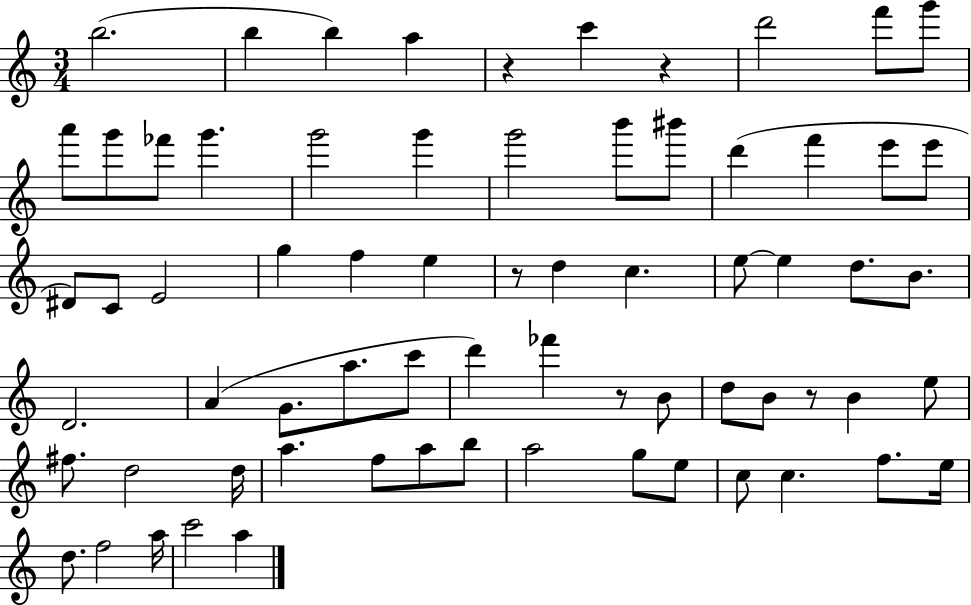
B5/h. B5/q B5/q A5/q R/q C6/q R/q D6/h F6/e G6/e A6/e G6/e Fb6/e G6/q. G6/h G6/q G6/h B6/e B#6/e D6/q F6/q E6/e E6/e D#4/e C4/e E4/h G5/q F5/q E5/q R/e D5/q C5/q. E5/e E5/q D5/e. B4/e. D4/h. A4/q G4/e. A5/e. C6/e D6/q Fb6/q R/e B4/e D5/e B4/e R/e B4/q E5/e F#5/e. D5/h D5/s A5/q. F5/e A5/e B5/e A5/h G5/e E5/e C5/e C5/q. F5/e. E5/s D5/e. F5/h A5/s C6/h A5/q